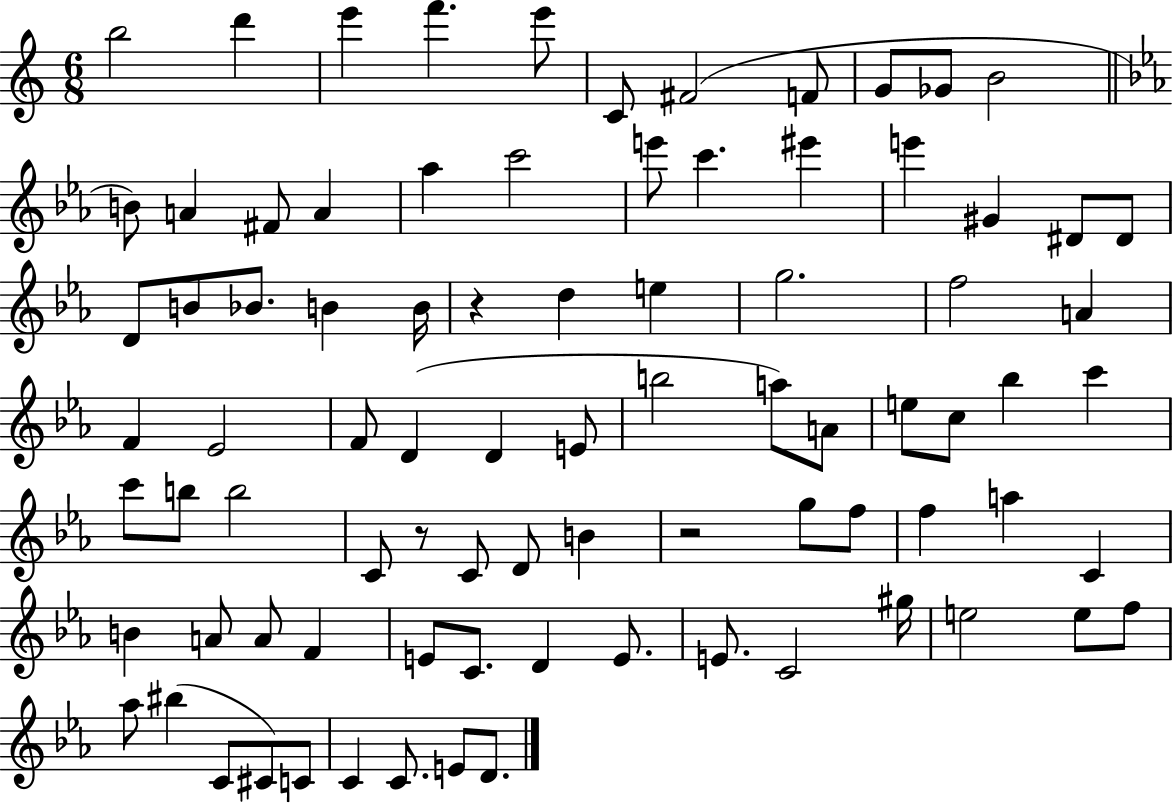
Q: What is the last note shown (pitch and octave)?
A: D4